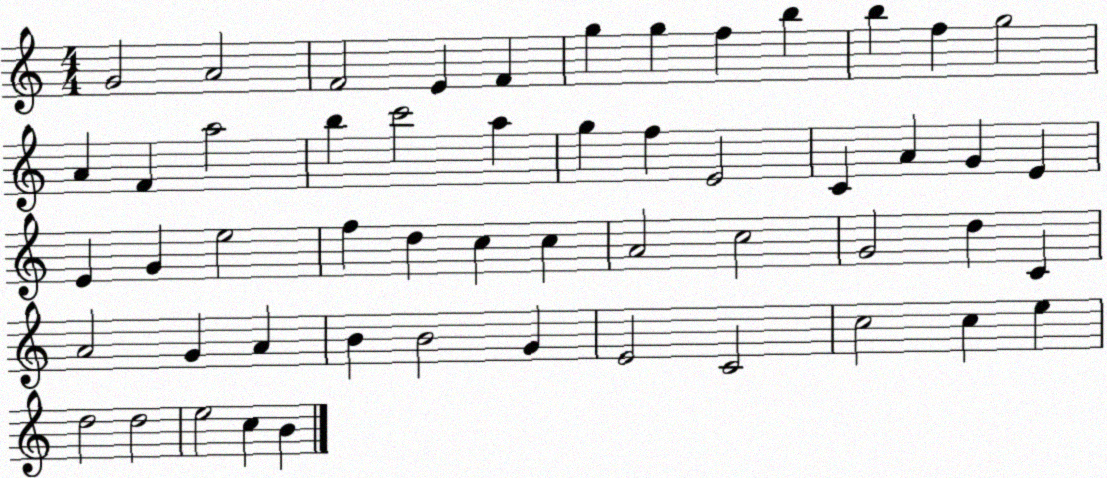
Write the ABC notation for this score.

X:1
T:
M:4/4
L:1/8
K:C
G4 A4 | F4 E2 F2 | g2 g2 f2 b2 | b2 f2 g4 |
A2 F2 a4 | b2 c'4 a2 | g2 f2 E4 | C2 A2 G2 E2 |
E2 G2 e4 | f2 d2 c2 c2 | A4 c4 | G4 d2 C2 |
A4 G2 A2 | B2 B4 G2 | E4 C4 | c4 c2 e2 |
d4 d4 | e4 c2 B2 |]